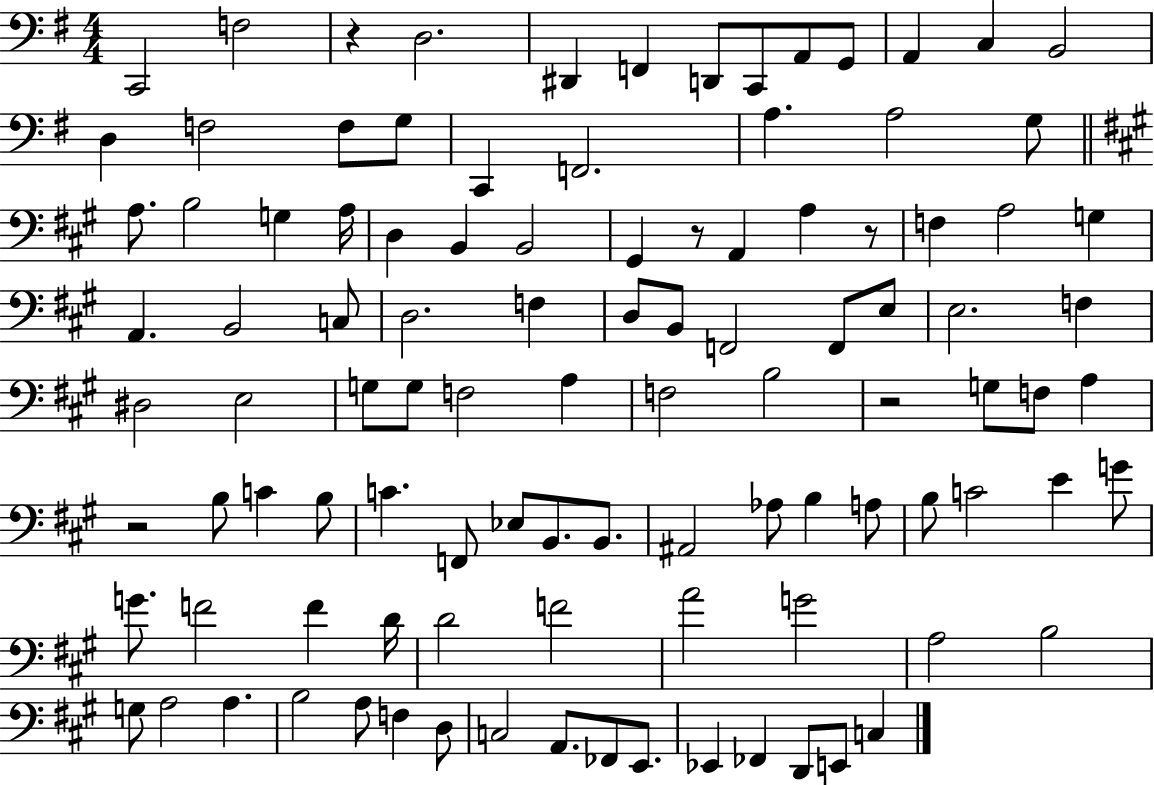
X:1
T:
M:4/4
L:1/8
K:G clef=bass
C,,4 =F,4 | z2 D,6 | ^D,,2 =F,,2 =D,, C,, A,, G,, | A,,2 C,2 B,,4 |
D,2 =F,4 =F, G, | C,,2 =F,,6 | A,3 A,4 G, ||
K:A clef=bass
A,3/2 B,4 =G,2 A,/2 | D,2 B,,2 B,,4 | G,,2 z A,,2 A,2 z | =F,2 A,4 =G,2 |
A,,3 B,,4 =C, | D,6 =F,2 | D, B,, =F,,4 =F,, E, | E,6 =F,2 |
^D,4 E,4 | =G, =G, =F,4 A,2 | =F,4 B,4 | z4 =G, =F, A,2 |
z4 B, =C2 B, | =C3 =F,, _E, B,,3/2 B,,3/2 | ^A,,4 _A, B,2 =A, | B, =C4 E2 =G |
=G3/2 =F4 =F2 D/2 | D4 =F4 | A4 =G4 | A,4 B,4 |
=G, A,4 A,3 | B,4 A, =F,2 D, | =C,4 A,,3/2 _F,, E,,3/2 | _E,,2 _F,,2 D,, =E,, =C,2 |]